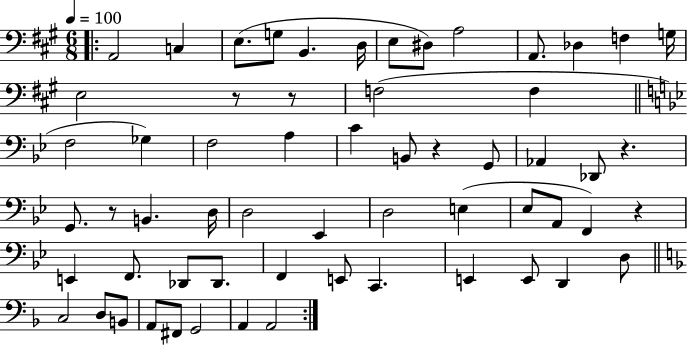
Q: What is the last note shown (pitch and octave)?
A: A2